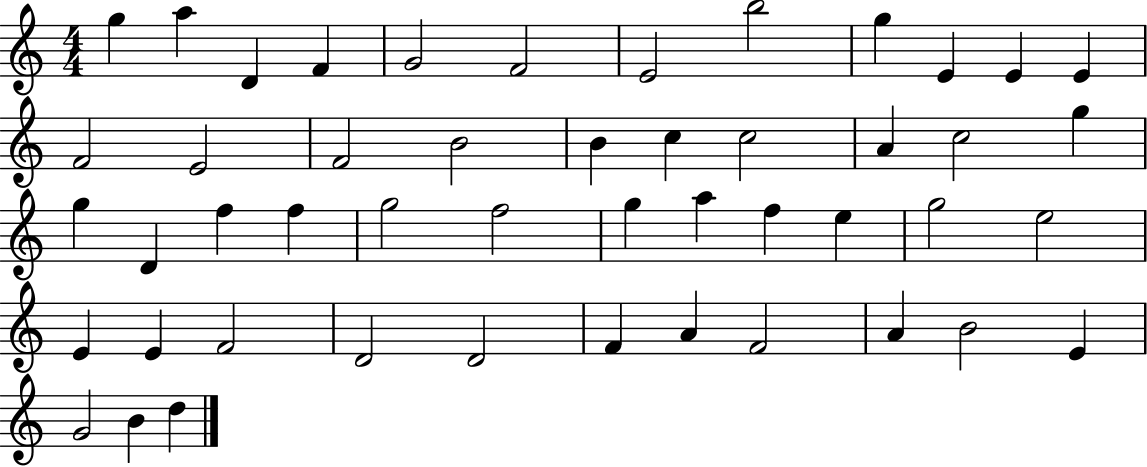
G5/q A5/q D4/q F4/q G4/h F4/h E4/h B5/h G5/q E4/q E4/q E4/q F4/h E4/h F4/h B4/h B4/q C5/q C5/h A4/q C5/h G5/q G5/q D4/q F5/q F5/q G5/h F5/h G5/q A5/q F5/q E5/q G5/h E5/h E4/q E4/q F4/h D4/h D4/h F4/q A4/q F4/h A4/q B4/h E4/q G4/h B4/q D5/q